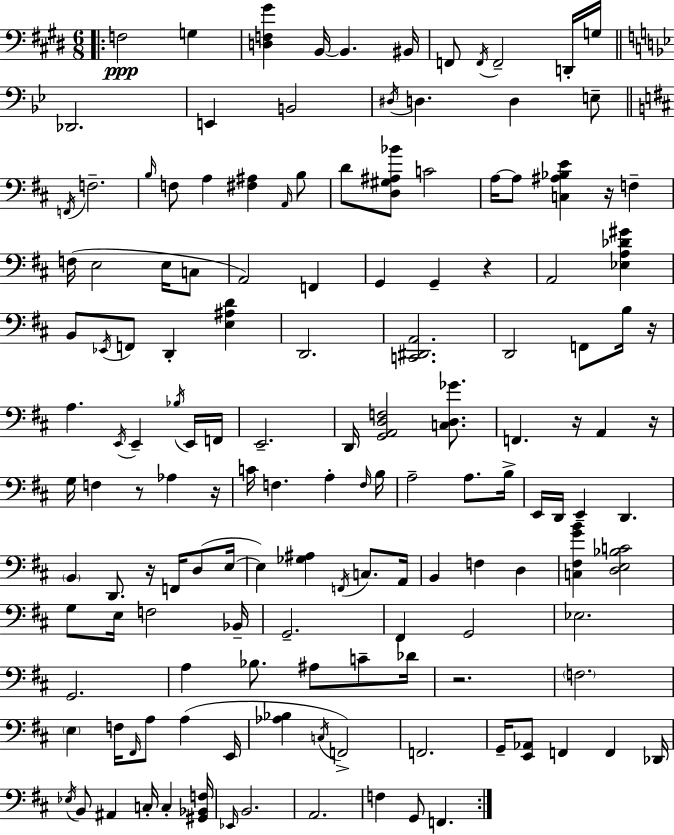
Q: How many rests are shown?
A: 9